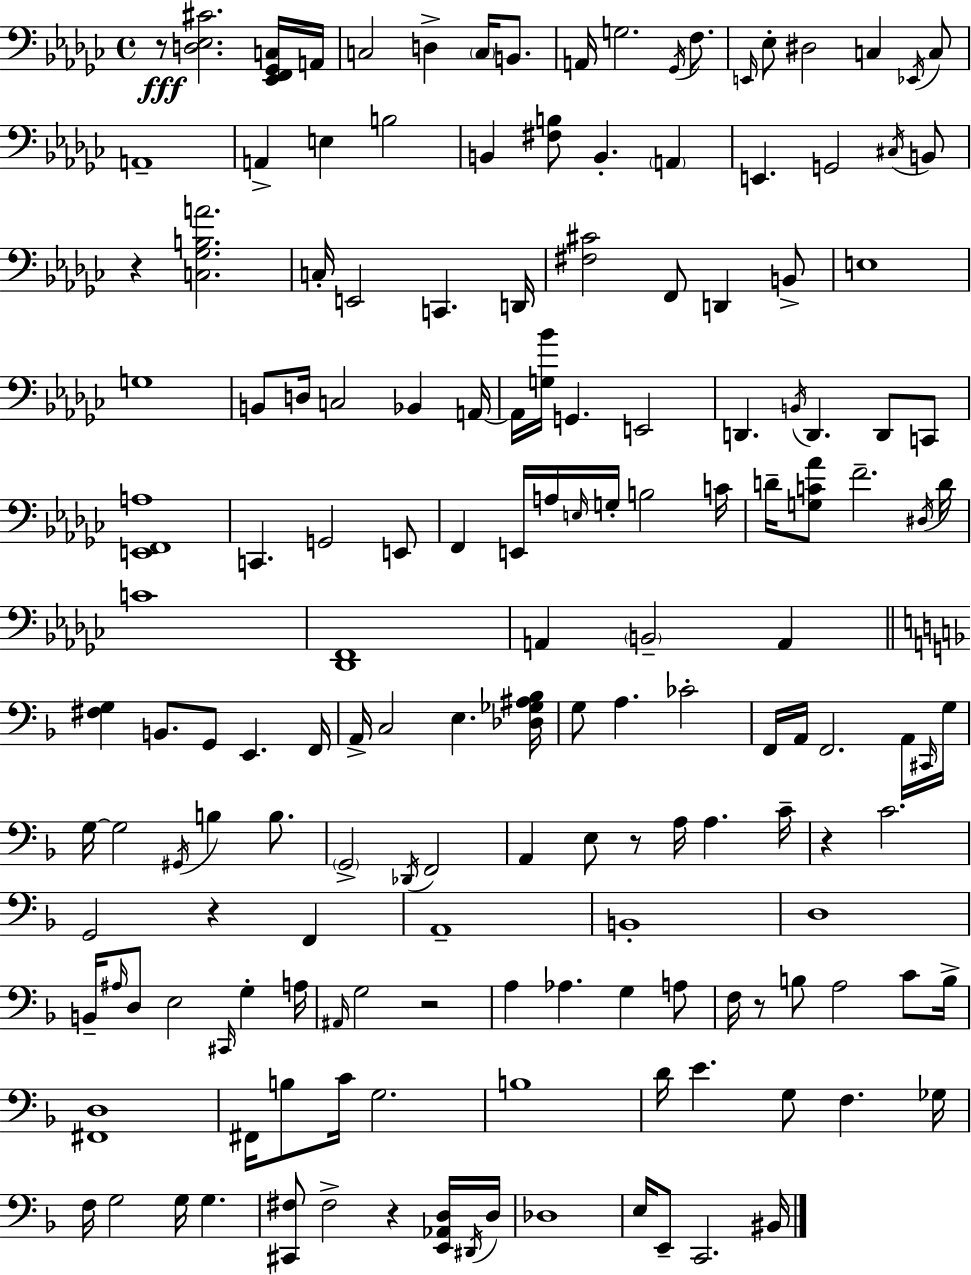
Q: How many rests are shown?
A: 8